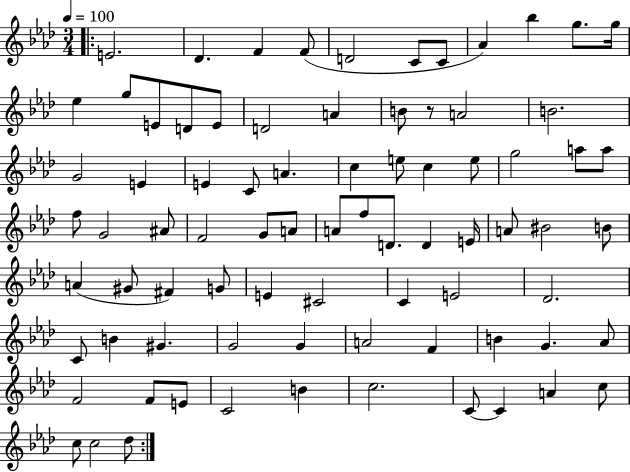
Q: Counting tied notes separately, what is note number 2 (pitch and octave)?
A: Db4